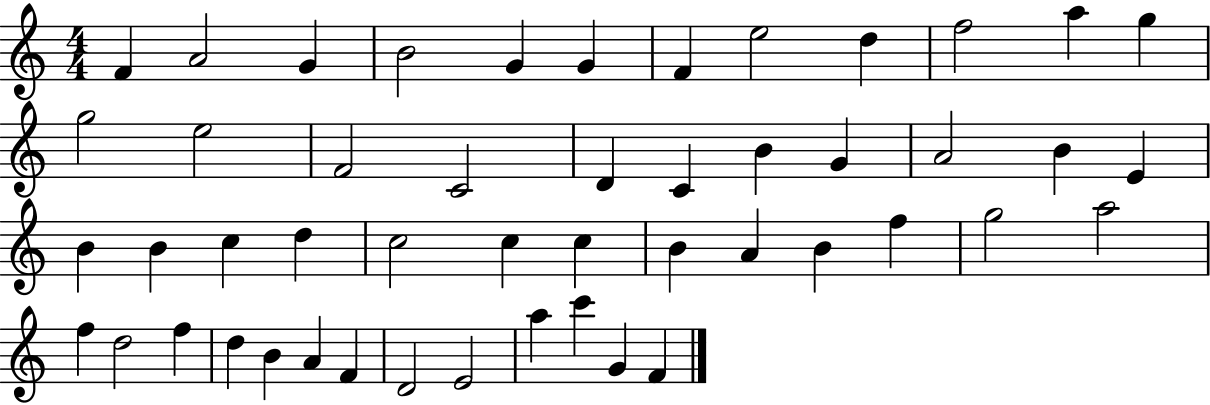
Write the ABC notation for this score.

X:1
T:
M:4/4
L:1/8
K:C
F2 A4 G2 | B4 G2 G2 | F2 e4 d2 | f4 a2 g2 |
g4 e4 | F4 C4 | D2 C2 B2 G2 | A4 B2 E2 |
B2 B2 c2 d2 | c4 c2 c2 | B2 A2 B2 f2 | g4 a4 |
f2 d4 f2 | d2 B2 A2 F2 | D4 E4 | a2 c'2 G2 F2 |]